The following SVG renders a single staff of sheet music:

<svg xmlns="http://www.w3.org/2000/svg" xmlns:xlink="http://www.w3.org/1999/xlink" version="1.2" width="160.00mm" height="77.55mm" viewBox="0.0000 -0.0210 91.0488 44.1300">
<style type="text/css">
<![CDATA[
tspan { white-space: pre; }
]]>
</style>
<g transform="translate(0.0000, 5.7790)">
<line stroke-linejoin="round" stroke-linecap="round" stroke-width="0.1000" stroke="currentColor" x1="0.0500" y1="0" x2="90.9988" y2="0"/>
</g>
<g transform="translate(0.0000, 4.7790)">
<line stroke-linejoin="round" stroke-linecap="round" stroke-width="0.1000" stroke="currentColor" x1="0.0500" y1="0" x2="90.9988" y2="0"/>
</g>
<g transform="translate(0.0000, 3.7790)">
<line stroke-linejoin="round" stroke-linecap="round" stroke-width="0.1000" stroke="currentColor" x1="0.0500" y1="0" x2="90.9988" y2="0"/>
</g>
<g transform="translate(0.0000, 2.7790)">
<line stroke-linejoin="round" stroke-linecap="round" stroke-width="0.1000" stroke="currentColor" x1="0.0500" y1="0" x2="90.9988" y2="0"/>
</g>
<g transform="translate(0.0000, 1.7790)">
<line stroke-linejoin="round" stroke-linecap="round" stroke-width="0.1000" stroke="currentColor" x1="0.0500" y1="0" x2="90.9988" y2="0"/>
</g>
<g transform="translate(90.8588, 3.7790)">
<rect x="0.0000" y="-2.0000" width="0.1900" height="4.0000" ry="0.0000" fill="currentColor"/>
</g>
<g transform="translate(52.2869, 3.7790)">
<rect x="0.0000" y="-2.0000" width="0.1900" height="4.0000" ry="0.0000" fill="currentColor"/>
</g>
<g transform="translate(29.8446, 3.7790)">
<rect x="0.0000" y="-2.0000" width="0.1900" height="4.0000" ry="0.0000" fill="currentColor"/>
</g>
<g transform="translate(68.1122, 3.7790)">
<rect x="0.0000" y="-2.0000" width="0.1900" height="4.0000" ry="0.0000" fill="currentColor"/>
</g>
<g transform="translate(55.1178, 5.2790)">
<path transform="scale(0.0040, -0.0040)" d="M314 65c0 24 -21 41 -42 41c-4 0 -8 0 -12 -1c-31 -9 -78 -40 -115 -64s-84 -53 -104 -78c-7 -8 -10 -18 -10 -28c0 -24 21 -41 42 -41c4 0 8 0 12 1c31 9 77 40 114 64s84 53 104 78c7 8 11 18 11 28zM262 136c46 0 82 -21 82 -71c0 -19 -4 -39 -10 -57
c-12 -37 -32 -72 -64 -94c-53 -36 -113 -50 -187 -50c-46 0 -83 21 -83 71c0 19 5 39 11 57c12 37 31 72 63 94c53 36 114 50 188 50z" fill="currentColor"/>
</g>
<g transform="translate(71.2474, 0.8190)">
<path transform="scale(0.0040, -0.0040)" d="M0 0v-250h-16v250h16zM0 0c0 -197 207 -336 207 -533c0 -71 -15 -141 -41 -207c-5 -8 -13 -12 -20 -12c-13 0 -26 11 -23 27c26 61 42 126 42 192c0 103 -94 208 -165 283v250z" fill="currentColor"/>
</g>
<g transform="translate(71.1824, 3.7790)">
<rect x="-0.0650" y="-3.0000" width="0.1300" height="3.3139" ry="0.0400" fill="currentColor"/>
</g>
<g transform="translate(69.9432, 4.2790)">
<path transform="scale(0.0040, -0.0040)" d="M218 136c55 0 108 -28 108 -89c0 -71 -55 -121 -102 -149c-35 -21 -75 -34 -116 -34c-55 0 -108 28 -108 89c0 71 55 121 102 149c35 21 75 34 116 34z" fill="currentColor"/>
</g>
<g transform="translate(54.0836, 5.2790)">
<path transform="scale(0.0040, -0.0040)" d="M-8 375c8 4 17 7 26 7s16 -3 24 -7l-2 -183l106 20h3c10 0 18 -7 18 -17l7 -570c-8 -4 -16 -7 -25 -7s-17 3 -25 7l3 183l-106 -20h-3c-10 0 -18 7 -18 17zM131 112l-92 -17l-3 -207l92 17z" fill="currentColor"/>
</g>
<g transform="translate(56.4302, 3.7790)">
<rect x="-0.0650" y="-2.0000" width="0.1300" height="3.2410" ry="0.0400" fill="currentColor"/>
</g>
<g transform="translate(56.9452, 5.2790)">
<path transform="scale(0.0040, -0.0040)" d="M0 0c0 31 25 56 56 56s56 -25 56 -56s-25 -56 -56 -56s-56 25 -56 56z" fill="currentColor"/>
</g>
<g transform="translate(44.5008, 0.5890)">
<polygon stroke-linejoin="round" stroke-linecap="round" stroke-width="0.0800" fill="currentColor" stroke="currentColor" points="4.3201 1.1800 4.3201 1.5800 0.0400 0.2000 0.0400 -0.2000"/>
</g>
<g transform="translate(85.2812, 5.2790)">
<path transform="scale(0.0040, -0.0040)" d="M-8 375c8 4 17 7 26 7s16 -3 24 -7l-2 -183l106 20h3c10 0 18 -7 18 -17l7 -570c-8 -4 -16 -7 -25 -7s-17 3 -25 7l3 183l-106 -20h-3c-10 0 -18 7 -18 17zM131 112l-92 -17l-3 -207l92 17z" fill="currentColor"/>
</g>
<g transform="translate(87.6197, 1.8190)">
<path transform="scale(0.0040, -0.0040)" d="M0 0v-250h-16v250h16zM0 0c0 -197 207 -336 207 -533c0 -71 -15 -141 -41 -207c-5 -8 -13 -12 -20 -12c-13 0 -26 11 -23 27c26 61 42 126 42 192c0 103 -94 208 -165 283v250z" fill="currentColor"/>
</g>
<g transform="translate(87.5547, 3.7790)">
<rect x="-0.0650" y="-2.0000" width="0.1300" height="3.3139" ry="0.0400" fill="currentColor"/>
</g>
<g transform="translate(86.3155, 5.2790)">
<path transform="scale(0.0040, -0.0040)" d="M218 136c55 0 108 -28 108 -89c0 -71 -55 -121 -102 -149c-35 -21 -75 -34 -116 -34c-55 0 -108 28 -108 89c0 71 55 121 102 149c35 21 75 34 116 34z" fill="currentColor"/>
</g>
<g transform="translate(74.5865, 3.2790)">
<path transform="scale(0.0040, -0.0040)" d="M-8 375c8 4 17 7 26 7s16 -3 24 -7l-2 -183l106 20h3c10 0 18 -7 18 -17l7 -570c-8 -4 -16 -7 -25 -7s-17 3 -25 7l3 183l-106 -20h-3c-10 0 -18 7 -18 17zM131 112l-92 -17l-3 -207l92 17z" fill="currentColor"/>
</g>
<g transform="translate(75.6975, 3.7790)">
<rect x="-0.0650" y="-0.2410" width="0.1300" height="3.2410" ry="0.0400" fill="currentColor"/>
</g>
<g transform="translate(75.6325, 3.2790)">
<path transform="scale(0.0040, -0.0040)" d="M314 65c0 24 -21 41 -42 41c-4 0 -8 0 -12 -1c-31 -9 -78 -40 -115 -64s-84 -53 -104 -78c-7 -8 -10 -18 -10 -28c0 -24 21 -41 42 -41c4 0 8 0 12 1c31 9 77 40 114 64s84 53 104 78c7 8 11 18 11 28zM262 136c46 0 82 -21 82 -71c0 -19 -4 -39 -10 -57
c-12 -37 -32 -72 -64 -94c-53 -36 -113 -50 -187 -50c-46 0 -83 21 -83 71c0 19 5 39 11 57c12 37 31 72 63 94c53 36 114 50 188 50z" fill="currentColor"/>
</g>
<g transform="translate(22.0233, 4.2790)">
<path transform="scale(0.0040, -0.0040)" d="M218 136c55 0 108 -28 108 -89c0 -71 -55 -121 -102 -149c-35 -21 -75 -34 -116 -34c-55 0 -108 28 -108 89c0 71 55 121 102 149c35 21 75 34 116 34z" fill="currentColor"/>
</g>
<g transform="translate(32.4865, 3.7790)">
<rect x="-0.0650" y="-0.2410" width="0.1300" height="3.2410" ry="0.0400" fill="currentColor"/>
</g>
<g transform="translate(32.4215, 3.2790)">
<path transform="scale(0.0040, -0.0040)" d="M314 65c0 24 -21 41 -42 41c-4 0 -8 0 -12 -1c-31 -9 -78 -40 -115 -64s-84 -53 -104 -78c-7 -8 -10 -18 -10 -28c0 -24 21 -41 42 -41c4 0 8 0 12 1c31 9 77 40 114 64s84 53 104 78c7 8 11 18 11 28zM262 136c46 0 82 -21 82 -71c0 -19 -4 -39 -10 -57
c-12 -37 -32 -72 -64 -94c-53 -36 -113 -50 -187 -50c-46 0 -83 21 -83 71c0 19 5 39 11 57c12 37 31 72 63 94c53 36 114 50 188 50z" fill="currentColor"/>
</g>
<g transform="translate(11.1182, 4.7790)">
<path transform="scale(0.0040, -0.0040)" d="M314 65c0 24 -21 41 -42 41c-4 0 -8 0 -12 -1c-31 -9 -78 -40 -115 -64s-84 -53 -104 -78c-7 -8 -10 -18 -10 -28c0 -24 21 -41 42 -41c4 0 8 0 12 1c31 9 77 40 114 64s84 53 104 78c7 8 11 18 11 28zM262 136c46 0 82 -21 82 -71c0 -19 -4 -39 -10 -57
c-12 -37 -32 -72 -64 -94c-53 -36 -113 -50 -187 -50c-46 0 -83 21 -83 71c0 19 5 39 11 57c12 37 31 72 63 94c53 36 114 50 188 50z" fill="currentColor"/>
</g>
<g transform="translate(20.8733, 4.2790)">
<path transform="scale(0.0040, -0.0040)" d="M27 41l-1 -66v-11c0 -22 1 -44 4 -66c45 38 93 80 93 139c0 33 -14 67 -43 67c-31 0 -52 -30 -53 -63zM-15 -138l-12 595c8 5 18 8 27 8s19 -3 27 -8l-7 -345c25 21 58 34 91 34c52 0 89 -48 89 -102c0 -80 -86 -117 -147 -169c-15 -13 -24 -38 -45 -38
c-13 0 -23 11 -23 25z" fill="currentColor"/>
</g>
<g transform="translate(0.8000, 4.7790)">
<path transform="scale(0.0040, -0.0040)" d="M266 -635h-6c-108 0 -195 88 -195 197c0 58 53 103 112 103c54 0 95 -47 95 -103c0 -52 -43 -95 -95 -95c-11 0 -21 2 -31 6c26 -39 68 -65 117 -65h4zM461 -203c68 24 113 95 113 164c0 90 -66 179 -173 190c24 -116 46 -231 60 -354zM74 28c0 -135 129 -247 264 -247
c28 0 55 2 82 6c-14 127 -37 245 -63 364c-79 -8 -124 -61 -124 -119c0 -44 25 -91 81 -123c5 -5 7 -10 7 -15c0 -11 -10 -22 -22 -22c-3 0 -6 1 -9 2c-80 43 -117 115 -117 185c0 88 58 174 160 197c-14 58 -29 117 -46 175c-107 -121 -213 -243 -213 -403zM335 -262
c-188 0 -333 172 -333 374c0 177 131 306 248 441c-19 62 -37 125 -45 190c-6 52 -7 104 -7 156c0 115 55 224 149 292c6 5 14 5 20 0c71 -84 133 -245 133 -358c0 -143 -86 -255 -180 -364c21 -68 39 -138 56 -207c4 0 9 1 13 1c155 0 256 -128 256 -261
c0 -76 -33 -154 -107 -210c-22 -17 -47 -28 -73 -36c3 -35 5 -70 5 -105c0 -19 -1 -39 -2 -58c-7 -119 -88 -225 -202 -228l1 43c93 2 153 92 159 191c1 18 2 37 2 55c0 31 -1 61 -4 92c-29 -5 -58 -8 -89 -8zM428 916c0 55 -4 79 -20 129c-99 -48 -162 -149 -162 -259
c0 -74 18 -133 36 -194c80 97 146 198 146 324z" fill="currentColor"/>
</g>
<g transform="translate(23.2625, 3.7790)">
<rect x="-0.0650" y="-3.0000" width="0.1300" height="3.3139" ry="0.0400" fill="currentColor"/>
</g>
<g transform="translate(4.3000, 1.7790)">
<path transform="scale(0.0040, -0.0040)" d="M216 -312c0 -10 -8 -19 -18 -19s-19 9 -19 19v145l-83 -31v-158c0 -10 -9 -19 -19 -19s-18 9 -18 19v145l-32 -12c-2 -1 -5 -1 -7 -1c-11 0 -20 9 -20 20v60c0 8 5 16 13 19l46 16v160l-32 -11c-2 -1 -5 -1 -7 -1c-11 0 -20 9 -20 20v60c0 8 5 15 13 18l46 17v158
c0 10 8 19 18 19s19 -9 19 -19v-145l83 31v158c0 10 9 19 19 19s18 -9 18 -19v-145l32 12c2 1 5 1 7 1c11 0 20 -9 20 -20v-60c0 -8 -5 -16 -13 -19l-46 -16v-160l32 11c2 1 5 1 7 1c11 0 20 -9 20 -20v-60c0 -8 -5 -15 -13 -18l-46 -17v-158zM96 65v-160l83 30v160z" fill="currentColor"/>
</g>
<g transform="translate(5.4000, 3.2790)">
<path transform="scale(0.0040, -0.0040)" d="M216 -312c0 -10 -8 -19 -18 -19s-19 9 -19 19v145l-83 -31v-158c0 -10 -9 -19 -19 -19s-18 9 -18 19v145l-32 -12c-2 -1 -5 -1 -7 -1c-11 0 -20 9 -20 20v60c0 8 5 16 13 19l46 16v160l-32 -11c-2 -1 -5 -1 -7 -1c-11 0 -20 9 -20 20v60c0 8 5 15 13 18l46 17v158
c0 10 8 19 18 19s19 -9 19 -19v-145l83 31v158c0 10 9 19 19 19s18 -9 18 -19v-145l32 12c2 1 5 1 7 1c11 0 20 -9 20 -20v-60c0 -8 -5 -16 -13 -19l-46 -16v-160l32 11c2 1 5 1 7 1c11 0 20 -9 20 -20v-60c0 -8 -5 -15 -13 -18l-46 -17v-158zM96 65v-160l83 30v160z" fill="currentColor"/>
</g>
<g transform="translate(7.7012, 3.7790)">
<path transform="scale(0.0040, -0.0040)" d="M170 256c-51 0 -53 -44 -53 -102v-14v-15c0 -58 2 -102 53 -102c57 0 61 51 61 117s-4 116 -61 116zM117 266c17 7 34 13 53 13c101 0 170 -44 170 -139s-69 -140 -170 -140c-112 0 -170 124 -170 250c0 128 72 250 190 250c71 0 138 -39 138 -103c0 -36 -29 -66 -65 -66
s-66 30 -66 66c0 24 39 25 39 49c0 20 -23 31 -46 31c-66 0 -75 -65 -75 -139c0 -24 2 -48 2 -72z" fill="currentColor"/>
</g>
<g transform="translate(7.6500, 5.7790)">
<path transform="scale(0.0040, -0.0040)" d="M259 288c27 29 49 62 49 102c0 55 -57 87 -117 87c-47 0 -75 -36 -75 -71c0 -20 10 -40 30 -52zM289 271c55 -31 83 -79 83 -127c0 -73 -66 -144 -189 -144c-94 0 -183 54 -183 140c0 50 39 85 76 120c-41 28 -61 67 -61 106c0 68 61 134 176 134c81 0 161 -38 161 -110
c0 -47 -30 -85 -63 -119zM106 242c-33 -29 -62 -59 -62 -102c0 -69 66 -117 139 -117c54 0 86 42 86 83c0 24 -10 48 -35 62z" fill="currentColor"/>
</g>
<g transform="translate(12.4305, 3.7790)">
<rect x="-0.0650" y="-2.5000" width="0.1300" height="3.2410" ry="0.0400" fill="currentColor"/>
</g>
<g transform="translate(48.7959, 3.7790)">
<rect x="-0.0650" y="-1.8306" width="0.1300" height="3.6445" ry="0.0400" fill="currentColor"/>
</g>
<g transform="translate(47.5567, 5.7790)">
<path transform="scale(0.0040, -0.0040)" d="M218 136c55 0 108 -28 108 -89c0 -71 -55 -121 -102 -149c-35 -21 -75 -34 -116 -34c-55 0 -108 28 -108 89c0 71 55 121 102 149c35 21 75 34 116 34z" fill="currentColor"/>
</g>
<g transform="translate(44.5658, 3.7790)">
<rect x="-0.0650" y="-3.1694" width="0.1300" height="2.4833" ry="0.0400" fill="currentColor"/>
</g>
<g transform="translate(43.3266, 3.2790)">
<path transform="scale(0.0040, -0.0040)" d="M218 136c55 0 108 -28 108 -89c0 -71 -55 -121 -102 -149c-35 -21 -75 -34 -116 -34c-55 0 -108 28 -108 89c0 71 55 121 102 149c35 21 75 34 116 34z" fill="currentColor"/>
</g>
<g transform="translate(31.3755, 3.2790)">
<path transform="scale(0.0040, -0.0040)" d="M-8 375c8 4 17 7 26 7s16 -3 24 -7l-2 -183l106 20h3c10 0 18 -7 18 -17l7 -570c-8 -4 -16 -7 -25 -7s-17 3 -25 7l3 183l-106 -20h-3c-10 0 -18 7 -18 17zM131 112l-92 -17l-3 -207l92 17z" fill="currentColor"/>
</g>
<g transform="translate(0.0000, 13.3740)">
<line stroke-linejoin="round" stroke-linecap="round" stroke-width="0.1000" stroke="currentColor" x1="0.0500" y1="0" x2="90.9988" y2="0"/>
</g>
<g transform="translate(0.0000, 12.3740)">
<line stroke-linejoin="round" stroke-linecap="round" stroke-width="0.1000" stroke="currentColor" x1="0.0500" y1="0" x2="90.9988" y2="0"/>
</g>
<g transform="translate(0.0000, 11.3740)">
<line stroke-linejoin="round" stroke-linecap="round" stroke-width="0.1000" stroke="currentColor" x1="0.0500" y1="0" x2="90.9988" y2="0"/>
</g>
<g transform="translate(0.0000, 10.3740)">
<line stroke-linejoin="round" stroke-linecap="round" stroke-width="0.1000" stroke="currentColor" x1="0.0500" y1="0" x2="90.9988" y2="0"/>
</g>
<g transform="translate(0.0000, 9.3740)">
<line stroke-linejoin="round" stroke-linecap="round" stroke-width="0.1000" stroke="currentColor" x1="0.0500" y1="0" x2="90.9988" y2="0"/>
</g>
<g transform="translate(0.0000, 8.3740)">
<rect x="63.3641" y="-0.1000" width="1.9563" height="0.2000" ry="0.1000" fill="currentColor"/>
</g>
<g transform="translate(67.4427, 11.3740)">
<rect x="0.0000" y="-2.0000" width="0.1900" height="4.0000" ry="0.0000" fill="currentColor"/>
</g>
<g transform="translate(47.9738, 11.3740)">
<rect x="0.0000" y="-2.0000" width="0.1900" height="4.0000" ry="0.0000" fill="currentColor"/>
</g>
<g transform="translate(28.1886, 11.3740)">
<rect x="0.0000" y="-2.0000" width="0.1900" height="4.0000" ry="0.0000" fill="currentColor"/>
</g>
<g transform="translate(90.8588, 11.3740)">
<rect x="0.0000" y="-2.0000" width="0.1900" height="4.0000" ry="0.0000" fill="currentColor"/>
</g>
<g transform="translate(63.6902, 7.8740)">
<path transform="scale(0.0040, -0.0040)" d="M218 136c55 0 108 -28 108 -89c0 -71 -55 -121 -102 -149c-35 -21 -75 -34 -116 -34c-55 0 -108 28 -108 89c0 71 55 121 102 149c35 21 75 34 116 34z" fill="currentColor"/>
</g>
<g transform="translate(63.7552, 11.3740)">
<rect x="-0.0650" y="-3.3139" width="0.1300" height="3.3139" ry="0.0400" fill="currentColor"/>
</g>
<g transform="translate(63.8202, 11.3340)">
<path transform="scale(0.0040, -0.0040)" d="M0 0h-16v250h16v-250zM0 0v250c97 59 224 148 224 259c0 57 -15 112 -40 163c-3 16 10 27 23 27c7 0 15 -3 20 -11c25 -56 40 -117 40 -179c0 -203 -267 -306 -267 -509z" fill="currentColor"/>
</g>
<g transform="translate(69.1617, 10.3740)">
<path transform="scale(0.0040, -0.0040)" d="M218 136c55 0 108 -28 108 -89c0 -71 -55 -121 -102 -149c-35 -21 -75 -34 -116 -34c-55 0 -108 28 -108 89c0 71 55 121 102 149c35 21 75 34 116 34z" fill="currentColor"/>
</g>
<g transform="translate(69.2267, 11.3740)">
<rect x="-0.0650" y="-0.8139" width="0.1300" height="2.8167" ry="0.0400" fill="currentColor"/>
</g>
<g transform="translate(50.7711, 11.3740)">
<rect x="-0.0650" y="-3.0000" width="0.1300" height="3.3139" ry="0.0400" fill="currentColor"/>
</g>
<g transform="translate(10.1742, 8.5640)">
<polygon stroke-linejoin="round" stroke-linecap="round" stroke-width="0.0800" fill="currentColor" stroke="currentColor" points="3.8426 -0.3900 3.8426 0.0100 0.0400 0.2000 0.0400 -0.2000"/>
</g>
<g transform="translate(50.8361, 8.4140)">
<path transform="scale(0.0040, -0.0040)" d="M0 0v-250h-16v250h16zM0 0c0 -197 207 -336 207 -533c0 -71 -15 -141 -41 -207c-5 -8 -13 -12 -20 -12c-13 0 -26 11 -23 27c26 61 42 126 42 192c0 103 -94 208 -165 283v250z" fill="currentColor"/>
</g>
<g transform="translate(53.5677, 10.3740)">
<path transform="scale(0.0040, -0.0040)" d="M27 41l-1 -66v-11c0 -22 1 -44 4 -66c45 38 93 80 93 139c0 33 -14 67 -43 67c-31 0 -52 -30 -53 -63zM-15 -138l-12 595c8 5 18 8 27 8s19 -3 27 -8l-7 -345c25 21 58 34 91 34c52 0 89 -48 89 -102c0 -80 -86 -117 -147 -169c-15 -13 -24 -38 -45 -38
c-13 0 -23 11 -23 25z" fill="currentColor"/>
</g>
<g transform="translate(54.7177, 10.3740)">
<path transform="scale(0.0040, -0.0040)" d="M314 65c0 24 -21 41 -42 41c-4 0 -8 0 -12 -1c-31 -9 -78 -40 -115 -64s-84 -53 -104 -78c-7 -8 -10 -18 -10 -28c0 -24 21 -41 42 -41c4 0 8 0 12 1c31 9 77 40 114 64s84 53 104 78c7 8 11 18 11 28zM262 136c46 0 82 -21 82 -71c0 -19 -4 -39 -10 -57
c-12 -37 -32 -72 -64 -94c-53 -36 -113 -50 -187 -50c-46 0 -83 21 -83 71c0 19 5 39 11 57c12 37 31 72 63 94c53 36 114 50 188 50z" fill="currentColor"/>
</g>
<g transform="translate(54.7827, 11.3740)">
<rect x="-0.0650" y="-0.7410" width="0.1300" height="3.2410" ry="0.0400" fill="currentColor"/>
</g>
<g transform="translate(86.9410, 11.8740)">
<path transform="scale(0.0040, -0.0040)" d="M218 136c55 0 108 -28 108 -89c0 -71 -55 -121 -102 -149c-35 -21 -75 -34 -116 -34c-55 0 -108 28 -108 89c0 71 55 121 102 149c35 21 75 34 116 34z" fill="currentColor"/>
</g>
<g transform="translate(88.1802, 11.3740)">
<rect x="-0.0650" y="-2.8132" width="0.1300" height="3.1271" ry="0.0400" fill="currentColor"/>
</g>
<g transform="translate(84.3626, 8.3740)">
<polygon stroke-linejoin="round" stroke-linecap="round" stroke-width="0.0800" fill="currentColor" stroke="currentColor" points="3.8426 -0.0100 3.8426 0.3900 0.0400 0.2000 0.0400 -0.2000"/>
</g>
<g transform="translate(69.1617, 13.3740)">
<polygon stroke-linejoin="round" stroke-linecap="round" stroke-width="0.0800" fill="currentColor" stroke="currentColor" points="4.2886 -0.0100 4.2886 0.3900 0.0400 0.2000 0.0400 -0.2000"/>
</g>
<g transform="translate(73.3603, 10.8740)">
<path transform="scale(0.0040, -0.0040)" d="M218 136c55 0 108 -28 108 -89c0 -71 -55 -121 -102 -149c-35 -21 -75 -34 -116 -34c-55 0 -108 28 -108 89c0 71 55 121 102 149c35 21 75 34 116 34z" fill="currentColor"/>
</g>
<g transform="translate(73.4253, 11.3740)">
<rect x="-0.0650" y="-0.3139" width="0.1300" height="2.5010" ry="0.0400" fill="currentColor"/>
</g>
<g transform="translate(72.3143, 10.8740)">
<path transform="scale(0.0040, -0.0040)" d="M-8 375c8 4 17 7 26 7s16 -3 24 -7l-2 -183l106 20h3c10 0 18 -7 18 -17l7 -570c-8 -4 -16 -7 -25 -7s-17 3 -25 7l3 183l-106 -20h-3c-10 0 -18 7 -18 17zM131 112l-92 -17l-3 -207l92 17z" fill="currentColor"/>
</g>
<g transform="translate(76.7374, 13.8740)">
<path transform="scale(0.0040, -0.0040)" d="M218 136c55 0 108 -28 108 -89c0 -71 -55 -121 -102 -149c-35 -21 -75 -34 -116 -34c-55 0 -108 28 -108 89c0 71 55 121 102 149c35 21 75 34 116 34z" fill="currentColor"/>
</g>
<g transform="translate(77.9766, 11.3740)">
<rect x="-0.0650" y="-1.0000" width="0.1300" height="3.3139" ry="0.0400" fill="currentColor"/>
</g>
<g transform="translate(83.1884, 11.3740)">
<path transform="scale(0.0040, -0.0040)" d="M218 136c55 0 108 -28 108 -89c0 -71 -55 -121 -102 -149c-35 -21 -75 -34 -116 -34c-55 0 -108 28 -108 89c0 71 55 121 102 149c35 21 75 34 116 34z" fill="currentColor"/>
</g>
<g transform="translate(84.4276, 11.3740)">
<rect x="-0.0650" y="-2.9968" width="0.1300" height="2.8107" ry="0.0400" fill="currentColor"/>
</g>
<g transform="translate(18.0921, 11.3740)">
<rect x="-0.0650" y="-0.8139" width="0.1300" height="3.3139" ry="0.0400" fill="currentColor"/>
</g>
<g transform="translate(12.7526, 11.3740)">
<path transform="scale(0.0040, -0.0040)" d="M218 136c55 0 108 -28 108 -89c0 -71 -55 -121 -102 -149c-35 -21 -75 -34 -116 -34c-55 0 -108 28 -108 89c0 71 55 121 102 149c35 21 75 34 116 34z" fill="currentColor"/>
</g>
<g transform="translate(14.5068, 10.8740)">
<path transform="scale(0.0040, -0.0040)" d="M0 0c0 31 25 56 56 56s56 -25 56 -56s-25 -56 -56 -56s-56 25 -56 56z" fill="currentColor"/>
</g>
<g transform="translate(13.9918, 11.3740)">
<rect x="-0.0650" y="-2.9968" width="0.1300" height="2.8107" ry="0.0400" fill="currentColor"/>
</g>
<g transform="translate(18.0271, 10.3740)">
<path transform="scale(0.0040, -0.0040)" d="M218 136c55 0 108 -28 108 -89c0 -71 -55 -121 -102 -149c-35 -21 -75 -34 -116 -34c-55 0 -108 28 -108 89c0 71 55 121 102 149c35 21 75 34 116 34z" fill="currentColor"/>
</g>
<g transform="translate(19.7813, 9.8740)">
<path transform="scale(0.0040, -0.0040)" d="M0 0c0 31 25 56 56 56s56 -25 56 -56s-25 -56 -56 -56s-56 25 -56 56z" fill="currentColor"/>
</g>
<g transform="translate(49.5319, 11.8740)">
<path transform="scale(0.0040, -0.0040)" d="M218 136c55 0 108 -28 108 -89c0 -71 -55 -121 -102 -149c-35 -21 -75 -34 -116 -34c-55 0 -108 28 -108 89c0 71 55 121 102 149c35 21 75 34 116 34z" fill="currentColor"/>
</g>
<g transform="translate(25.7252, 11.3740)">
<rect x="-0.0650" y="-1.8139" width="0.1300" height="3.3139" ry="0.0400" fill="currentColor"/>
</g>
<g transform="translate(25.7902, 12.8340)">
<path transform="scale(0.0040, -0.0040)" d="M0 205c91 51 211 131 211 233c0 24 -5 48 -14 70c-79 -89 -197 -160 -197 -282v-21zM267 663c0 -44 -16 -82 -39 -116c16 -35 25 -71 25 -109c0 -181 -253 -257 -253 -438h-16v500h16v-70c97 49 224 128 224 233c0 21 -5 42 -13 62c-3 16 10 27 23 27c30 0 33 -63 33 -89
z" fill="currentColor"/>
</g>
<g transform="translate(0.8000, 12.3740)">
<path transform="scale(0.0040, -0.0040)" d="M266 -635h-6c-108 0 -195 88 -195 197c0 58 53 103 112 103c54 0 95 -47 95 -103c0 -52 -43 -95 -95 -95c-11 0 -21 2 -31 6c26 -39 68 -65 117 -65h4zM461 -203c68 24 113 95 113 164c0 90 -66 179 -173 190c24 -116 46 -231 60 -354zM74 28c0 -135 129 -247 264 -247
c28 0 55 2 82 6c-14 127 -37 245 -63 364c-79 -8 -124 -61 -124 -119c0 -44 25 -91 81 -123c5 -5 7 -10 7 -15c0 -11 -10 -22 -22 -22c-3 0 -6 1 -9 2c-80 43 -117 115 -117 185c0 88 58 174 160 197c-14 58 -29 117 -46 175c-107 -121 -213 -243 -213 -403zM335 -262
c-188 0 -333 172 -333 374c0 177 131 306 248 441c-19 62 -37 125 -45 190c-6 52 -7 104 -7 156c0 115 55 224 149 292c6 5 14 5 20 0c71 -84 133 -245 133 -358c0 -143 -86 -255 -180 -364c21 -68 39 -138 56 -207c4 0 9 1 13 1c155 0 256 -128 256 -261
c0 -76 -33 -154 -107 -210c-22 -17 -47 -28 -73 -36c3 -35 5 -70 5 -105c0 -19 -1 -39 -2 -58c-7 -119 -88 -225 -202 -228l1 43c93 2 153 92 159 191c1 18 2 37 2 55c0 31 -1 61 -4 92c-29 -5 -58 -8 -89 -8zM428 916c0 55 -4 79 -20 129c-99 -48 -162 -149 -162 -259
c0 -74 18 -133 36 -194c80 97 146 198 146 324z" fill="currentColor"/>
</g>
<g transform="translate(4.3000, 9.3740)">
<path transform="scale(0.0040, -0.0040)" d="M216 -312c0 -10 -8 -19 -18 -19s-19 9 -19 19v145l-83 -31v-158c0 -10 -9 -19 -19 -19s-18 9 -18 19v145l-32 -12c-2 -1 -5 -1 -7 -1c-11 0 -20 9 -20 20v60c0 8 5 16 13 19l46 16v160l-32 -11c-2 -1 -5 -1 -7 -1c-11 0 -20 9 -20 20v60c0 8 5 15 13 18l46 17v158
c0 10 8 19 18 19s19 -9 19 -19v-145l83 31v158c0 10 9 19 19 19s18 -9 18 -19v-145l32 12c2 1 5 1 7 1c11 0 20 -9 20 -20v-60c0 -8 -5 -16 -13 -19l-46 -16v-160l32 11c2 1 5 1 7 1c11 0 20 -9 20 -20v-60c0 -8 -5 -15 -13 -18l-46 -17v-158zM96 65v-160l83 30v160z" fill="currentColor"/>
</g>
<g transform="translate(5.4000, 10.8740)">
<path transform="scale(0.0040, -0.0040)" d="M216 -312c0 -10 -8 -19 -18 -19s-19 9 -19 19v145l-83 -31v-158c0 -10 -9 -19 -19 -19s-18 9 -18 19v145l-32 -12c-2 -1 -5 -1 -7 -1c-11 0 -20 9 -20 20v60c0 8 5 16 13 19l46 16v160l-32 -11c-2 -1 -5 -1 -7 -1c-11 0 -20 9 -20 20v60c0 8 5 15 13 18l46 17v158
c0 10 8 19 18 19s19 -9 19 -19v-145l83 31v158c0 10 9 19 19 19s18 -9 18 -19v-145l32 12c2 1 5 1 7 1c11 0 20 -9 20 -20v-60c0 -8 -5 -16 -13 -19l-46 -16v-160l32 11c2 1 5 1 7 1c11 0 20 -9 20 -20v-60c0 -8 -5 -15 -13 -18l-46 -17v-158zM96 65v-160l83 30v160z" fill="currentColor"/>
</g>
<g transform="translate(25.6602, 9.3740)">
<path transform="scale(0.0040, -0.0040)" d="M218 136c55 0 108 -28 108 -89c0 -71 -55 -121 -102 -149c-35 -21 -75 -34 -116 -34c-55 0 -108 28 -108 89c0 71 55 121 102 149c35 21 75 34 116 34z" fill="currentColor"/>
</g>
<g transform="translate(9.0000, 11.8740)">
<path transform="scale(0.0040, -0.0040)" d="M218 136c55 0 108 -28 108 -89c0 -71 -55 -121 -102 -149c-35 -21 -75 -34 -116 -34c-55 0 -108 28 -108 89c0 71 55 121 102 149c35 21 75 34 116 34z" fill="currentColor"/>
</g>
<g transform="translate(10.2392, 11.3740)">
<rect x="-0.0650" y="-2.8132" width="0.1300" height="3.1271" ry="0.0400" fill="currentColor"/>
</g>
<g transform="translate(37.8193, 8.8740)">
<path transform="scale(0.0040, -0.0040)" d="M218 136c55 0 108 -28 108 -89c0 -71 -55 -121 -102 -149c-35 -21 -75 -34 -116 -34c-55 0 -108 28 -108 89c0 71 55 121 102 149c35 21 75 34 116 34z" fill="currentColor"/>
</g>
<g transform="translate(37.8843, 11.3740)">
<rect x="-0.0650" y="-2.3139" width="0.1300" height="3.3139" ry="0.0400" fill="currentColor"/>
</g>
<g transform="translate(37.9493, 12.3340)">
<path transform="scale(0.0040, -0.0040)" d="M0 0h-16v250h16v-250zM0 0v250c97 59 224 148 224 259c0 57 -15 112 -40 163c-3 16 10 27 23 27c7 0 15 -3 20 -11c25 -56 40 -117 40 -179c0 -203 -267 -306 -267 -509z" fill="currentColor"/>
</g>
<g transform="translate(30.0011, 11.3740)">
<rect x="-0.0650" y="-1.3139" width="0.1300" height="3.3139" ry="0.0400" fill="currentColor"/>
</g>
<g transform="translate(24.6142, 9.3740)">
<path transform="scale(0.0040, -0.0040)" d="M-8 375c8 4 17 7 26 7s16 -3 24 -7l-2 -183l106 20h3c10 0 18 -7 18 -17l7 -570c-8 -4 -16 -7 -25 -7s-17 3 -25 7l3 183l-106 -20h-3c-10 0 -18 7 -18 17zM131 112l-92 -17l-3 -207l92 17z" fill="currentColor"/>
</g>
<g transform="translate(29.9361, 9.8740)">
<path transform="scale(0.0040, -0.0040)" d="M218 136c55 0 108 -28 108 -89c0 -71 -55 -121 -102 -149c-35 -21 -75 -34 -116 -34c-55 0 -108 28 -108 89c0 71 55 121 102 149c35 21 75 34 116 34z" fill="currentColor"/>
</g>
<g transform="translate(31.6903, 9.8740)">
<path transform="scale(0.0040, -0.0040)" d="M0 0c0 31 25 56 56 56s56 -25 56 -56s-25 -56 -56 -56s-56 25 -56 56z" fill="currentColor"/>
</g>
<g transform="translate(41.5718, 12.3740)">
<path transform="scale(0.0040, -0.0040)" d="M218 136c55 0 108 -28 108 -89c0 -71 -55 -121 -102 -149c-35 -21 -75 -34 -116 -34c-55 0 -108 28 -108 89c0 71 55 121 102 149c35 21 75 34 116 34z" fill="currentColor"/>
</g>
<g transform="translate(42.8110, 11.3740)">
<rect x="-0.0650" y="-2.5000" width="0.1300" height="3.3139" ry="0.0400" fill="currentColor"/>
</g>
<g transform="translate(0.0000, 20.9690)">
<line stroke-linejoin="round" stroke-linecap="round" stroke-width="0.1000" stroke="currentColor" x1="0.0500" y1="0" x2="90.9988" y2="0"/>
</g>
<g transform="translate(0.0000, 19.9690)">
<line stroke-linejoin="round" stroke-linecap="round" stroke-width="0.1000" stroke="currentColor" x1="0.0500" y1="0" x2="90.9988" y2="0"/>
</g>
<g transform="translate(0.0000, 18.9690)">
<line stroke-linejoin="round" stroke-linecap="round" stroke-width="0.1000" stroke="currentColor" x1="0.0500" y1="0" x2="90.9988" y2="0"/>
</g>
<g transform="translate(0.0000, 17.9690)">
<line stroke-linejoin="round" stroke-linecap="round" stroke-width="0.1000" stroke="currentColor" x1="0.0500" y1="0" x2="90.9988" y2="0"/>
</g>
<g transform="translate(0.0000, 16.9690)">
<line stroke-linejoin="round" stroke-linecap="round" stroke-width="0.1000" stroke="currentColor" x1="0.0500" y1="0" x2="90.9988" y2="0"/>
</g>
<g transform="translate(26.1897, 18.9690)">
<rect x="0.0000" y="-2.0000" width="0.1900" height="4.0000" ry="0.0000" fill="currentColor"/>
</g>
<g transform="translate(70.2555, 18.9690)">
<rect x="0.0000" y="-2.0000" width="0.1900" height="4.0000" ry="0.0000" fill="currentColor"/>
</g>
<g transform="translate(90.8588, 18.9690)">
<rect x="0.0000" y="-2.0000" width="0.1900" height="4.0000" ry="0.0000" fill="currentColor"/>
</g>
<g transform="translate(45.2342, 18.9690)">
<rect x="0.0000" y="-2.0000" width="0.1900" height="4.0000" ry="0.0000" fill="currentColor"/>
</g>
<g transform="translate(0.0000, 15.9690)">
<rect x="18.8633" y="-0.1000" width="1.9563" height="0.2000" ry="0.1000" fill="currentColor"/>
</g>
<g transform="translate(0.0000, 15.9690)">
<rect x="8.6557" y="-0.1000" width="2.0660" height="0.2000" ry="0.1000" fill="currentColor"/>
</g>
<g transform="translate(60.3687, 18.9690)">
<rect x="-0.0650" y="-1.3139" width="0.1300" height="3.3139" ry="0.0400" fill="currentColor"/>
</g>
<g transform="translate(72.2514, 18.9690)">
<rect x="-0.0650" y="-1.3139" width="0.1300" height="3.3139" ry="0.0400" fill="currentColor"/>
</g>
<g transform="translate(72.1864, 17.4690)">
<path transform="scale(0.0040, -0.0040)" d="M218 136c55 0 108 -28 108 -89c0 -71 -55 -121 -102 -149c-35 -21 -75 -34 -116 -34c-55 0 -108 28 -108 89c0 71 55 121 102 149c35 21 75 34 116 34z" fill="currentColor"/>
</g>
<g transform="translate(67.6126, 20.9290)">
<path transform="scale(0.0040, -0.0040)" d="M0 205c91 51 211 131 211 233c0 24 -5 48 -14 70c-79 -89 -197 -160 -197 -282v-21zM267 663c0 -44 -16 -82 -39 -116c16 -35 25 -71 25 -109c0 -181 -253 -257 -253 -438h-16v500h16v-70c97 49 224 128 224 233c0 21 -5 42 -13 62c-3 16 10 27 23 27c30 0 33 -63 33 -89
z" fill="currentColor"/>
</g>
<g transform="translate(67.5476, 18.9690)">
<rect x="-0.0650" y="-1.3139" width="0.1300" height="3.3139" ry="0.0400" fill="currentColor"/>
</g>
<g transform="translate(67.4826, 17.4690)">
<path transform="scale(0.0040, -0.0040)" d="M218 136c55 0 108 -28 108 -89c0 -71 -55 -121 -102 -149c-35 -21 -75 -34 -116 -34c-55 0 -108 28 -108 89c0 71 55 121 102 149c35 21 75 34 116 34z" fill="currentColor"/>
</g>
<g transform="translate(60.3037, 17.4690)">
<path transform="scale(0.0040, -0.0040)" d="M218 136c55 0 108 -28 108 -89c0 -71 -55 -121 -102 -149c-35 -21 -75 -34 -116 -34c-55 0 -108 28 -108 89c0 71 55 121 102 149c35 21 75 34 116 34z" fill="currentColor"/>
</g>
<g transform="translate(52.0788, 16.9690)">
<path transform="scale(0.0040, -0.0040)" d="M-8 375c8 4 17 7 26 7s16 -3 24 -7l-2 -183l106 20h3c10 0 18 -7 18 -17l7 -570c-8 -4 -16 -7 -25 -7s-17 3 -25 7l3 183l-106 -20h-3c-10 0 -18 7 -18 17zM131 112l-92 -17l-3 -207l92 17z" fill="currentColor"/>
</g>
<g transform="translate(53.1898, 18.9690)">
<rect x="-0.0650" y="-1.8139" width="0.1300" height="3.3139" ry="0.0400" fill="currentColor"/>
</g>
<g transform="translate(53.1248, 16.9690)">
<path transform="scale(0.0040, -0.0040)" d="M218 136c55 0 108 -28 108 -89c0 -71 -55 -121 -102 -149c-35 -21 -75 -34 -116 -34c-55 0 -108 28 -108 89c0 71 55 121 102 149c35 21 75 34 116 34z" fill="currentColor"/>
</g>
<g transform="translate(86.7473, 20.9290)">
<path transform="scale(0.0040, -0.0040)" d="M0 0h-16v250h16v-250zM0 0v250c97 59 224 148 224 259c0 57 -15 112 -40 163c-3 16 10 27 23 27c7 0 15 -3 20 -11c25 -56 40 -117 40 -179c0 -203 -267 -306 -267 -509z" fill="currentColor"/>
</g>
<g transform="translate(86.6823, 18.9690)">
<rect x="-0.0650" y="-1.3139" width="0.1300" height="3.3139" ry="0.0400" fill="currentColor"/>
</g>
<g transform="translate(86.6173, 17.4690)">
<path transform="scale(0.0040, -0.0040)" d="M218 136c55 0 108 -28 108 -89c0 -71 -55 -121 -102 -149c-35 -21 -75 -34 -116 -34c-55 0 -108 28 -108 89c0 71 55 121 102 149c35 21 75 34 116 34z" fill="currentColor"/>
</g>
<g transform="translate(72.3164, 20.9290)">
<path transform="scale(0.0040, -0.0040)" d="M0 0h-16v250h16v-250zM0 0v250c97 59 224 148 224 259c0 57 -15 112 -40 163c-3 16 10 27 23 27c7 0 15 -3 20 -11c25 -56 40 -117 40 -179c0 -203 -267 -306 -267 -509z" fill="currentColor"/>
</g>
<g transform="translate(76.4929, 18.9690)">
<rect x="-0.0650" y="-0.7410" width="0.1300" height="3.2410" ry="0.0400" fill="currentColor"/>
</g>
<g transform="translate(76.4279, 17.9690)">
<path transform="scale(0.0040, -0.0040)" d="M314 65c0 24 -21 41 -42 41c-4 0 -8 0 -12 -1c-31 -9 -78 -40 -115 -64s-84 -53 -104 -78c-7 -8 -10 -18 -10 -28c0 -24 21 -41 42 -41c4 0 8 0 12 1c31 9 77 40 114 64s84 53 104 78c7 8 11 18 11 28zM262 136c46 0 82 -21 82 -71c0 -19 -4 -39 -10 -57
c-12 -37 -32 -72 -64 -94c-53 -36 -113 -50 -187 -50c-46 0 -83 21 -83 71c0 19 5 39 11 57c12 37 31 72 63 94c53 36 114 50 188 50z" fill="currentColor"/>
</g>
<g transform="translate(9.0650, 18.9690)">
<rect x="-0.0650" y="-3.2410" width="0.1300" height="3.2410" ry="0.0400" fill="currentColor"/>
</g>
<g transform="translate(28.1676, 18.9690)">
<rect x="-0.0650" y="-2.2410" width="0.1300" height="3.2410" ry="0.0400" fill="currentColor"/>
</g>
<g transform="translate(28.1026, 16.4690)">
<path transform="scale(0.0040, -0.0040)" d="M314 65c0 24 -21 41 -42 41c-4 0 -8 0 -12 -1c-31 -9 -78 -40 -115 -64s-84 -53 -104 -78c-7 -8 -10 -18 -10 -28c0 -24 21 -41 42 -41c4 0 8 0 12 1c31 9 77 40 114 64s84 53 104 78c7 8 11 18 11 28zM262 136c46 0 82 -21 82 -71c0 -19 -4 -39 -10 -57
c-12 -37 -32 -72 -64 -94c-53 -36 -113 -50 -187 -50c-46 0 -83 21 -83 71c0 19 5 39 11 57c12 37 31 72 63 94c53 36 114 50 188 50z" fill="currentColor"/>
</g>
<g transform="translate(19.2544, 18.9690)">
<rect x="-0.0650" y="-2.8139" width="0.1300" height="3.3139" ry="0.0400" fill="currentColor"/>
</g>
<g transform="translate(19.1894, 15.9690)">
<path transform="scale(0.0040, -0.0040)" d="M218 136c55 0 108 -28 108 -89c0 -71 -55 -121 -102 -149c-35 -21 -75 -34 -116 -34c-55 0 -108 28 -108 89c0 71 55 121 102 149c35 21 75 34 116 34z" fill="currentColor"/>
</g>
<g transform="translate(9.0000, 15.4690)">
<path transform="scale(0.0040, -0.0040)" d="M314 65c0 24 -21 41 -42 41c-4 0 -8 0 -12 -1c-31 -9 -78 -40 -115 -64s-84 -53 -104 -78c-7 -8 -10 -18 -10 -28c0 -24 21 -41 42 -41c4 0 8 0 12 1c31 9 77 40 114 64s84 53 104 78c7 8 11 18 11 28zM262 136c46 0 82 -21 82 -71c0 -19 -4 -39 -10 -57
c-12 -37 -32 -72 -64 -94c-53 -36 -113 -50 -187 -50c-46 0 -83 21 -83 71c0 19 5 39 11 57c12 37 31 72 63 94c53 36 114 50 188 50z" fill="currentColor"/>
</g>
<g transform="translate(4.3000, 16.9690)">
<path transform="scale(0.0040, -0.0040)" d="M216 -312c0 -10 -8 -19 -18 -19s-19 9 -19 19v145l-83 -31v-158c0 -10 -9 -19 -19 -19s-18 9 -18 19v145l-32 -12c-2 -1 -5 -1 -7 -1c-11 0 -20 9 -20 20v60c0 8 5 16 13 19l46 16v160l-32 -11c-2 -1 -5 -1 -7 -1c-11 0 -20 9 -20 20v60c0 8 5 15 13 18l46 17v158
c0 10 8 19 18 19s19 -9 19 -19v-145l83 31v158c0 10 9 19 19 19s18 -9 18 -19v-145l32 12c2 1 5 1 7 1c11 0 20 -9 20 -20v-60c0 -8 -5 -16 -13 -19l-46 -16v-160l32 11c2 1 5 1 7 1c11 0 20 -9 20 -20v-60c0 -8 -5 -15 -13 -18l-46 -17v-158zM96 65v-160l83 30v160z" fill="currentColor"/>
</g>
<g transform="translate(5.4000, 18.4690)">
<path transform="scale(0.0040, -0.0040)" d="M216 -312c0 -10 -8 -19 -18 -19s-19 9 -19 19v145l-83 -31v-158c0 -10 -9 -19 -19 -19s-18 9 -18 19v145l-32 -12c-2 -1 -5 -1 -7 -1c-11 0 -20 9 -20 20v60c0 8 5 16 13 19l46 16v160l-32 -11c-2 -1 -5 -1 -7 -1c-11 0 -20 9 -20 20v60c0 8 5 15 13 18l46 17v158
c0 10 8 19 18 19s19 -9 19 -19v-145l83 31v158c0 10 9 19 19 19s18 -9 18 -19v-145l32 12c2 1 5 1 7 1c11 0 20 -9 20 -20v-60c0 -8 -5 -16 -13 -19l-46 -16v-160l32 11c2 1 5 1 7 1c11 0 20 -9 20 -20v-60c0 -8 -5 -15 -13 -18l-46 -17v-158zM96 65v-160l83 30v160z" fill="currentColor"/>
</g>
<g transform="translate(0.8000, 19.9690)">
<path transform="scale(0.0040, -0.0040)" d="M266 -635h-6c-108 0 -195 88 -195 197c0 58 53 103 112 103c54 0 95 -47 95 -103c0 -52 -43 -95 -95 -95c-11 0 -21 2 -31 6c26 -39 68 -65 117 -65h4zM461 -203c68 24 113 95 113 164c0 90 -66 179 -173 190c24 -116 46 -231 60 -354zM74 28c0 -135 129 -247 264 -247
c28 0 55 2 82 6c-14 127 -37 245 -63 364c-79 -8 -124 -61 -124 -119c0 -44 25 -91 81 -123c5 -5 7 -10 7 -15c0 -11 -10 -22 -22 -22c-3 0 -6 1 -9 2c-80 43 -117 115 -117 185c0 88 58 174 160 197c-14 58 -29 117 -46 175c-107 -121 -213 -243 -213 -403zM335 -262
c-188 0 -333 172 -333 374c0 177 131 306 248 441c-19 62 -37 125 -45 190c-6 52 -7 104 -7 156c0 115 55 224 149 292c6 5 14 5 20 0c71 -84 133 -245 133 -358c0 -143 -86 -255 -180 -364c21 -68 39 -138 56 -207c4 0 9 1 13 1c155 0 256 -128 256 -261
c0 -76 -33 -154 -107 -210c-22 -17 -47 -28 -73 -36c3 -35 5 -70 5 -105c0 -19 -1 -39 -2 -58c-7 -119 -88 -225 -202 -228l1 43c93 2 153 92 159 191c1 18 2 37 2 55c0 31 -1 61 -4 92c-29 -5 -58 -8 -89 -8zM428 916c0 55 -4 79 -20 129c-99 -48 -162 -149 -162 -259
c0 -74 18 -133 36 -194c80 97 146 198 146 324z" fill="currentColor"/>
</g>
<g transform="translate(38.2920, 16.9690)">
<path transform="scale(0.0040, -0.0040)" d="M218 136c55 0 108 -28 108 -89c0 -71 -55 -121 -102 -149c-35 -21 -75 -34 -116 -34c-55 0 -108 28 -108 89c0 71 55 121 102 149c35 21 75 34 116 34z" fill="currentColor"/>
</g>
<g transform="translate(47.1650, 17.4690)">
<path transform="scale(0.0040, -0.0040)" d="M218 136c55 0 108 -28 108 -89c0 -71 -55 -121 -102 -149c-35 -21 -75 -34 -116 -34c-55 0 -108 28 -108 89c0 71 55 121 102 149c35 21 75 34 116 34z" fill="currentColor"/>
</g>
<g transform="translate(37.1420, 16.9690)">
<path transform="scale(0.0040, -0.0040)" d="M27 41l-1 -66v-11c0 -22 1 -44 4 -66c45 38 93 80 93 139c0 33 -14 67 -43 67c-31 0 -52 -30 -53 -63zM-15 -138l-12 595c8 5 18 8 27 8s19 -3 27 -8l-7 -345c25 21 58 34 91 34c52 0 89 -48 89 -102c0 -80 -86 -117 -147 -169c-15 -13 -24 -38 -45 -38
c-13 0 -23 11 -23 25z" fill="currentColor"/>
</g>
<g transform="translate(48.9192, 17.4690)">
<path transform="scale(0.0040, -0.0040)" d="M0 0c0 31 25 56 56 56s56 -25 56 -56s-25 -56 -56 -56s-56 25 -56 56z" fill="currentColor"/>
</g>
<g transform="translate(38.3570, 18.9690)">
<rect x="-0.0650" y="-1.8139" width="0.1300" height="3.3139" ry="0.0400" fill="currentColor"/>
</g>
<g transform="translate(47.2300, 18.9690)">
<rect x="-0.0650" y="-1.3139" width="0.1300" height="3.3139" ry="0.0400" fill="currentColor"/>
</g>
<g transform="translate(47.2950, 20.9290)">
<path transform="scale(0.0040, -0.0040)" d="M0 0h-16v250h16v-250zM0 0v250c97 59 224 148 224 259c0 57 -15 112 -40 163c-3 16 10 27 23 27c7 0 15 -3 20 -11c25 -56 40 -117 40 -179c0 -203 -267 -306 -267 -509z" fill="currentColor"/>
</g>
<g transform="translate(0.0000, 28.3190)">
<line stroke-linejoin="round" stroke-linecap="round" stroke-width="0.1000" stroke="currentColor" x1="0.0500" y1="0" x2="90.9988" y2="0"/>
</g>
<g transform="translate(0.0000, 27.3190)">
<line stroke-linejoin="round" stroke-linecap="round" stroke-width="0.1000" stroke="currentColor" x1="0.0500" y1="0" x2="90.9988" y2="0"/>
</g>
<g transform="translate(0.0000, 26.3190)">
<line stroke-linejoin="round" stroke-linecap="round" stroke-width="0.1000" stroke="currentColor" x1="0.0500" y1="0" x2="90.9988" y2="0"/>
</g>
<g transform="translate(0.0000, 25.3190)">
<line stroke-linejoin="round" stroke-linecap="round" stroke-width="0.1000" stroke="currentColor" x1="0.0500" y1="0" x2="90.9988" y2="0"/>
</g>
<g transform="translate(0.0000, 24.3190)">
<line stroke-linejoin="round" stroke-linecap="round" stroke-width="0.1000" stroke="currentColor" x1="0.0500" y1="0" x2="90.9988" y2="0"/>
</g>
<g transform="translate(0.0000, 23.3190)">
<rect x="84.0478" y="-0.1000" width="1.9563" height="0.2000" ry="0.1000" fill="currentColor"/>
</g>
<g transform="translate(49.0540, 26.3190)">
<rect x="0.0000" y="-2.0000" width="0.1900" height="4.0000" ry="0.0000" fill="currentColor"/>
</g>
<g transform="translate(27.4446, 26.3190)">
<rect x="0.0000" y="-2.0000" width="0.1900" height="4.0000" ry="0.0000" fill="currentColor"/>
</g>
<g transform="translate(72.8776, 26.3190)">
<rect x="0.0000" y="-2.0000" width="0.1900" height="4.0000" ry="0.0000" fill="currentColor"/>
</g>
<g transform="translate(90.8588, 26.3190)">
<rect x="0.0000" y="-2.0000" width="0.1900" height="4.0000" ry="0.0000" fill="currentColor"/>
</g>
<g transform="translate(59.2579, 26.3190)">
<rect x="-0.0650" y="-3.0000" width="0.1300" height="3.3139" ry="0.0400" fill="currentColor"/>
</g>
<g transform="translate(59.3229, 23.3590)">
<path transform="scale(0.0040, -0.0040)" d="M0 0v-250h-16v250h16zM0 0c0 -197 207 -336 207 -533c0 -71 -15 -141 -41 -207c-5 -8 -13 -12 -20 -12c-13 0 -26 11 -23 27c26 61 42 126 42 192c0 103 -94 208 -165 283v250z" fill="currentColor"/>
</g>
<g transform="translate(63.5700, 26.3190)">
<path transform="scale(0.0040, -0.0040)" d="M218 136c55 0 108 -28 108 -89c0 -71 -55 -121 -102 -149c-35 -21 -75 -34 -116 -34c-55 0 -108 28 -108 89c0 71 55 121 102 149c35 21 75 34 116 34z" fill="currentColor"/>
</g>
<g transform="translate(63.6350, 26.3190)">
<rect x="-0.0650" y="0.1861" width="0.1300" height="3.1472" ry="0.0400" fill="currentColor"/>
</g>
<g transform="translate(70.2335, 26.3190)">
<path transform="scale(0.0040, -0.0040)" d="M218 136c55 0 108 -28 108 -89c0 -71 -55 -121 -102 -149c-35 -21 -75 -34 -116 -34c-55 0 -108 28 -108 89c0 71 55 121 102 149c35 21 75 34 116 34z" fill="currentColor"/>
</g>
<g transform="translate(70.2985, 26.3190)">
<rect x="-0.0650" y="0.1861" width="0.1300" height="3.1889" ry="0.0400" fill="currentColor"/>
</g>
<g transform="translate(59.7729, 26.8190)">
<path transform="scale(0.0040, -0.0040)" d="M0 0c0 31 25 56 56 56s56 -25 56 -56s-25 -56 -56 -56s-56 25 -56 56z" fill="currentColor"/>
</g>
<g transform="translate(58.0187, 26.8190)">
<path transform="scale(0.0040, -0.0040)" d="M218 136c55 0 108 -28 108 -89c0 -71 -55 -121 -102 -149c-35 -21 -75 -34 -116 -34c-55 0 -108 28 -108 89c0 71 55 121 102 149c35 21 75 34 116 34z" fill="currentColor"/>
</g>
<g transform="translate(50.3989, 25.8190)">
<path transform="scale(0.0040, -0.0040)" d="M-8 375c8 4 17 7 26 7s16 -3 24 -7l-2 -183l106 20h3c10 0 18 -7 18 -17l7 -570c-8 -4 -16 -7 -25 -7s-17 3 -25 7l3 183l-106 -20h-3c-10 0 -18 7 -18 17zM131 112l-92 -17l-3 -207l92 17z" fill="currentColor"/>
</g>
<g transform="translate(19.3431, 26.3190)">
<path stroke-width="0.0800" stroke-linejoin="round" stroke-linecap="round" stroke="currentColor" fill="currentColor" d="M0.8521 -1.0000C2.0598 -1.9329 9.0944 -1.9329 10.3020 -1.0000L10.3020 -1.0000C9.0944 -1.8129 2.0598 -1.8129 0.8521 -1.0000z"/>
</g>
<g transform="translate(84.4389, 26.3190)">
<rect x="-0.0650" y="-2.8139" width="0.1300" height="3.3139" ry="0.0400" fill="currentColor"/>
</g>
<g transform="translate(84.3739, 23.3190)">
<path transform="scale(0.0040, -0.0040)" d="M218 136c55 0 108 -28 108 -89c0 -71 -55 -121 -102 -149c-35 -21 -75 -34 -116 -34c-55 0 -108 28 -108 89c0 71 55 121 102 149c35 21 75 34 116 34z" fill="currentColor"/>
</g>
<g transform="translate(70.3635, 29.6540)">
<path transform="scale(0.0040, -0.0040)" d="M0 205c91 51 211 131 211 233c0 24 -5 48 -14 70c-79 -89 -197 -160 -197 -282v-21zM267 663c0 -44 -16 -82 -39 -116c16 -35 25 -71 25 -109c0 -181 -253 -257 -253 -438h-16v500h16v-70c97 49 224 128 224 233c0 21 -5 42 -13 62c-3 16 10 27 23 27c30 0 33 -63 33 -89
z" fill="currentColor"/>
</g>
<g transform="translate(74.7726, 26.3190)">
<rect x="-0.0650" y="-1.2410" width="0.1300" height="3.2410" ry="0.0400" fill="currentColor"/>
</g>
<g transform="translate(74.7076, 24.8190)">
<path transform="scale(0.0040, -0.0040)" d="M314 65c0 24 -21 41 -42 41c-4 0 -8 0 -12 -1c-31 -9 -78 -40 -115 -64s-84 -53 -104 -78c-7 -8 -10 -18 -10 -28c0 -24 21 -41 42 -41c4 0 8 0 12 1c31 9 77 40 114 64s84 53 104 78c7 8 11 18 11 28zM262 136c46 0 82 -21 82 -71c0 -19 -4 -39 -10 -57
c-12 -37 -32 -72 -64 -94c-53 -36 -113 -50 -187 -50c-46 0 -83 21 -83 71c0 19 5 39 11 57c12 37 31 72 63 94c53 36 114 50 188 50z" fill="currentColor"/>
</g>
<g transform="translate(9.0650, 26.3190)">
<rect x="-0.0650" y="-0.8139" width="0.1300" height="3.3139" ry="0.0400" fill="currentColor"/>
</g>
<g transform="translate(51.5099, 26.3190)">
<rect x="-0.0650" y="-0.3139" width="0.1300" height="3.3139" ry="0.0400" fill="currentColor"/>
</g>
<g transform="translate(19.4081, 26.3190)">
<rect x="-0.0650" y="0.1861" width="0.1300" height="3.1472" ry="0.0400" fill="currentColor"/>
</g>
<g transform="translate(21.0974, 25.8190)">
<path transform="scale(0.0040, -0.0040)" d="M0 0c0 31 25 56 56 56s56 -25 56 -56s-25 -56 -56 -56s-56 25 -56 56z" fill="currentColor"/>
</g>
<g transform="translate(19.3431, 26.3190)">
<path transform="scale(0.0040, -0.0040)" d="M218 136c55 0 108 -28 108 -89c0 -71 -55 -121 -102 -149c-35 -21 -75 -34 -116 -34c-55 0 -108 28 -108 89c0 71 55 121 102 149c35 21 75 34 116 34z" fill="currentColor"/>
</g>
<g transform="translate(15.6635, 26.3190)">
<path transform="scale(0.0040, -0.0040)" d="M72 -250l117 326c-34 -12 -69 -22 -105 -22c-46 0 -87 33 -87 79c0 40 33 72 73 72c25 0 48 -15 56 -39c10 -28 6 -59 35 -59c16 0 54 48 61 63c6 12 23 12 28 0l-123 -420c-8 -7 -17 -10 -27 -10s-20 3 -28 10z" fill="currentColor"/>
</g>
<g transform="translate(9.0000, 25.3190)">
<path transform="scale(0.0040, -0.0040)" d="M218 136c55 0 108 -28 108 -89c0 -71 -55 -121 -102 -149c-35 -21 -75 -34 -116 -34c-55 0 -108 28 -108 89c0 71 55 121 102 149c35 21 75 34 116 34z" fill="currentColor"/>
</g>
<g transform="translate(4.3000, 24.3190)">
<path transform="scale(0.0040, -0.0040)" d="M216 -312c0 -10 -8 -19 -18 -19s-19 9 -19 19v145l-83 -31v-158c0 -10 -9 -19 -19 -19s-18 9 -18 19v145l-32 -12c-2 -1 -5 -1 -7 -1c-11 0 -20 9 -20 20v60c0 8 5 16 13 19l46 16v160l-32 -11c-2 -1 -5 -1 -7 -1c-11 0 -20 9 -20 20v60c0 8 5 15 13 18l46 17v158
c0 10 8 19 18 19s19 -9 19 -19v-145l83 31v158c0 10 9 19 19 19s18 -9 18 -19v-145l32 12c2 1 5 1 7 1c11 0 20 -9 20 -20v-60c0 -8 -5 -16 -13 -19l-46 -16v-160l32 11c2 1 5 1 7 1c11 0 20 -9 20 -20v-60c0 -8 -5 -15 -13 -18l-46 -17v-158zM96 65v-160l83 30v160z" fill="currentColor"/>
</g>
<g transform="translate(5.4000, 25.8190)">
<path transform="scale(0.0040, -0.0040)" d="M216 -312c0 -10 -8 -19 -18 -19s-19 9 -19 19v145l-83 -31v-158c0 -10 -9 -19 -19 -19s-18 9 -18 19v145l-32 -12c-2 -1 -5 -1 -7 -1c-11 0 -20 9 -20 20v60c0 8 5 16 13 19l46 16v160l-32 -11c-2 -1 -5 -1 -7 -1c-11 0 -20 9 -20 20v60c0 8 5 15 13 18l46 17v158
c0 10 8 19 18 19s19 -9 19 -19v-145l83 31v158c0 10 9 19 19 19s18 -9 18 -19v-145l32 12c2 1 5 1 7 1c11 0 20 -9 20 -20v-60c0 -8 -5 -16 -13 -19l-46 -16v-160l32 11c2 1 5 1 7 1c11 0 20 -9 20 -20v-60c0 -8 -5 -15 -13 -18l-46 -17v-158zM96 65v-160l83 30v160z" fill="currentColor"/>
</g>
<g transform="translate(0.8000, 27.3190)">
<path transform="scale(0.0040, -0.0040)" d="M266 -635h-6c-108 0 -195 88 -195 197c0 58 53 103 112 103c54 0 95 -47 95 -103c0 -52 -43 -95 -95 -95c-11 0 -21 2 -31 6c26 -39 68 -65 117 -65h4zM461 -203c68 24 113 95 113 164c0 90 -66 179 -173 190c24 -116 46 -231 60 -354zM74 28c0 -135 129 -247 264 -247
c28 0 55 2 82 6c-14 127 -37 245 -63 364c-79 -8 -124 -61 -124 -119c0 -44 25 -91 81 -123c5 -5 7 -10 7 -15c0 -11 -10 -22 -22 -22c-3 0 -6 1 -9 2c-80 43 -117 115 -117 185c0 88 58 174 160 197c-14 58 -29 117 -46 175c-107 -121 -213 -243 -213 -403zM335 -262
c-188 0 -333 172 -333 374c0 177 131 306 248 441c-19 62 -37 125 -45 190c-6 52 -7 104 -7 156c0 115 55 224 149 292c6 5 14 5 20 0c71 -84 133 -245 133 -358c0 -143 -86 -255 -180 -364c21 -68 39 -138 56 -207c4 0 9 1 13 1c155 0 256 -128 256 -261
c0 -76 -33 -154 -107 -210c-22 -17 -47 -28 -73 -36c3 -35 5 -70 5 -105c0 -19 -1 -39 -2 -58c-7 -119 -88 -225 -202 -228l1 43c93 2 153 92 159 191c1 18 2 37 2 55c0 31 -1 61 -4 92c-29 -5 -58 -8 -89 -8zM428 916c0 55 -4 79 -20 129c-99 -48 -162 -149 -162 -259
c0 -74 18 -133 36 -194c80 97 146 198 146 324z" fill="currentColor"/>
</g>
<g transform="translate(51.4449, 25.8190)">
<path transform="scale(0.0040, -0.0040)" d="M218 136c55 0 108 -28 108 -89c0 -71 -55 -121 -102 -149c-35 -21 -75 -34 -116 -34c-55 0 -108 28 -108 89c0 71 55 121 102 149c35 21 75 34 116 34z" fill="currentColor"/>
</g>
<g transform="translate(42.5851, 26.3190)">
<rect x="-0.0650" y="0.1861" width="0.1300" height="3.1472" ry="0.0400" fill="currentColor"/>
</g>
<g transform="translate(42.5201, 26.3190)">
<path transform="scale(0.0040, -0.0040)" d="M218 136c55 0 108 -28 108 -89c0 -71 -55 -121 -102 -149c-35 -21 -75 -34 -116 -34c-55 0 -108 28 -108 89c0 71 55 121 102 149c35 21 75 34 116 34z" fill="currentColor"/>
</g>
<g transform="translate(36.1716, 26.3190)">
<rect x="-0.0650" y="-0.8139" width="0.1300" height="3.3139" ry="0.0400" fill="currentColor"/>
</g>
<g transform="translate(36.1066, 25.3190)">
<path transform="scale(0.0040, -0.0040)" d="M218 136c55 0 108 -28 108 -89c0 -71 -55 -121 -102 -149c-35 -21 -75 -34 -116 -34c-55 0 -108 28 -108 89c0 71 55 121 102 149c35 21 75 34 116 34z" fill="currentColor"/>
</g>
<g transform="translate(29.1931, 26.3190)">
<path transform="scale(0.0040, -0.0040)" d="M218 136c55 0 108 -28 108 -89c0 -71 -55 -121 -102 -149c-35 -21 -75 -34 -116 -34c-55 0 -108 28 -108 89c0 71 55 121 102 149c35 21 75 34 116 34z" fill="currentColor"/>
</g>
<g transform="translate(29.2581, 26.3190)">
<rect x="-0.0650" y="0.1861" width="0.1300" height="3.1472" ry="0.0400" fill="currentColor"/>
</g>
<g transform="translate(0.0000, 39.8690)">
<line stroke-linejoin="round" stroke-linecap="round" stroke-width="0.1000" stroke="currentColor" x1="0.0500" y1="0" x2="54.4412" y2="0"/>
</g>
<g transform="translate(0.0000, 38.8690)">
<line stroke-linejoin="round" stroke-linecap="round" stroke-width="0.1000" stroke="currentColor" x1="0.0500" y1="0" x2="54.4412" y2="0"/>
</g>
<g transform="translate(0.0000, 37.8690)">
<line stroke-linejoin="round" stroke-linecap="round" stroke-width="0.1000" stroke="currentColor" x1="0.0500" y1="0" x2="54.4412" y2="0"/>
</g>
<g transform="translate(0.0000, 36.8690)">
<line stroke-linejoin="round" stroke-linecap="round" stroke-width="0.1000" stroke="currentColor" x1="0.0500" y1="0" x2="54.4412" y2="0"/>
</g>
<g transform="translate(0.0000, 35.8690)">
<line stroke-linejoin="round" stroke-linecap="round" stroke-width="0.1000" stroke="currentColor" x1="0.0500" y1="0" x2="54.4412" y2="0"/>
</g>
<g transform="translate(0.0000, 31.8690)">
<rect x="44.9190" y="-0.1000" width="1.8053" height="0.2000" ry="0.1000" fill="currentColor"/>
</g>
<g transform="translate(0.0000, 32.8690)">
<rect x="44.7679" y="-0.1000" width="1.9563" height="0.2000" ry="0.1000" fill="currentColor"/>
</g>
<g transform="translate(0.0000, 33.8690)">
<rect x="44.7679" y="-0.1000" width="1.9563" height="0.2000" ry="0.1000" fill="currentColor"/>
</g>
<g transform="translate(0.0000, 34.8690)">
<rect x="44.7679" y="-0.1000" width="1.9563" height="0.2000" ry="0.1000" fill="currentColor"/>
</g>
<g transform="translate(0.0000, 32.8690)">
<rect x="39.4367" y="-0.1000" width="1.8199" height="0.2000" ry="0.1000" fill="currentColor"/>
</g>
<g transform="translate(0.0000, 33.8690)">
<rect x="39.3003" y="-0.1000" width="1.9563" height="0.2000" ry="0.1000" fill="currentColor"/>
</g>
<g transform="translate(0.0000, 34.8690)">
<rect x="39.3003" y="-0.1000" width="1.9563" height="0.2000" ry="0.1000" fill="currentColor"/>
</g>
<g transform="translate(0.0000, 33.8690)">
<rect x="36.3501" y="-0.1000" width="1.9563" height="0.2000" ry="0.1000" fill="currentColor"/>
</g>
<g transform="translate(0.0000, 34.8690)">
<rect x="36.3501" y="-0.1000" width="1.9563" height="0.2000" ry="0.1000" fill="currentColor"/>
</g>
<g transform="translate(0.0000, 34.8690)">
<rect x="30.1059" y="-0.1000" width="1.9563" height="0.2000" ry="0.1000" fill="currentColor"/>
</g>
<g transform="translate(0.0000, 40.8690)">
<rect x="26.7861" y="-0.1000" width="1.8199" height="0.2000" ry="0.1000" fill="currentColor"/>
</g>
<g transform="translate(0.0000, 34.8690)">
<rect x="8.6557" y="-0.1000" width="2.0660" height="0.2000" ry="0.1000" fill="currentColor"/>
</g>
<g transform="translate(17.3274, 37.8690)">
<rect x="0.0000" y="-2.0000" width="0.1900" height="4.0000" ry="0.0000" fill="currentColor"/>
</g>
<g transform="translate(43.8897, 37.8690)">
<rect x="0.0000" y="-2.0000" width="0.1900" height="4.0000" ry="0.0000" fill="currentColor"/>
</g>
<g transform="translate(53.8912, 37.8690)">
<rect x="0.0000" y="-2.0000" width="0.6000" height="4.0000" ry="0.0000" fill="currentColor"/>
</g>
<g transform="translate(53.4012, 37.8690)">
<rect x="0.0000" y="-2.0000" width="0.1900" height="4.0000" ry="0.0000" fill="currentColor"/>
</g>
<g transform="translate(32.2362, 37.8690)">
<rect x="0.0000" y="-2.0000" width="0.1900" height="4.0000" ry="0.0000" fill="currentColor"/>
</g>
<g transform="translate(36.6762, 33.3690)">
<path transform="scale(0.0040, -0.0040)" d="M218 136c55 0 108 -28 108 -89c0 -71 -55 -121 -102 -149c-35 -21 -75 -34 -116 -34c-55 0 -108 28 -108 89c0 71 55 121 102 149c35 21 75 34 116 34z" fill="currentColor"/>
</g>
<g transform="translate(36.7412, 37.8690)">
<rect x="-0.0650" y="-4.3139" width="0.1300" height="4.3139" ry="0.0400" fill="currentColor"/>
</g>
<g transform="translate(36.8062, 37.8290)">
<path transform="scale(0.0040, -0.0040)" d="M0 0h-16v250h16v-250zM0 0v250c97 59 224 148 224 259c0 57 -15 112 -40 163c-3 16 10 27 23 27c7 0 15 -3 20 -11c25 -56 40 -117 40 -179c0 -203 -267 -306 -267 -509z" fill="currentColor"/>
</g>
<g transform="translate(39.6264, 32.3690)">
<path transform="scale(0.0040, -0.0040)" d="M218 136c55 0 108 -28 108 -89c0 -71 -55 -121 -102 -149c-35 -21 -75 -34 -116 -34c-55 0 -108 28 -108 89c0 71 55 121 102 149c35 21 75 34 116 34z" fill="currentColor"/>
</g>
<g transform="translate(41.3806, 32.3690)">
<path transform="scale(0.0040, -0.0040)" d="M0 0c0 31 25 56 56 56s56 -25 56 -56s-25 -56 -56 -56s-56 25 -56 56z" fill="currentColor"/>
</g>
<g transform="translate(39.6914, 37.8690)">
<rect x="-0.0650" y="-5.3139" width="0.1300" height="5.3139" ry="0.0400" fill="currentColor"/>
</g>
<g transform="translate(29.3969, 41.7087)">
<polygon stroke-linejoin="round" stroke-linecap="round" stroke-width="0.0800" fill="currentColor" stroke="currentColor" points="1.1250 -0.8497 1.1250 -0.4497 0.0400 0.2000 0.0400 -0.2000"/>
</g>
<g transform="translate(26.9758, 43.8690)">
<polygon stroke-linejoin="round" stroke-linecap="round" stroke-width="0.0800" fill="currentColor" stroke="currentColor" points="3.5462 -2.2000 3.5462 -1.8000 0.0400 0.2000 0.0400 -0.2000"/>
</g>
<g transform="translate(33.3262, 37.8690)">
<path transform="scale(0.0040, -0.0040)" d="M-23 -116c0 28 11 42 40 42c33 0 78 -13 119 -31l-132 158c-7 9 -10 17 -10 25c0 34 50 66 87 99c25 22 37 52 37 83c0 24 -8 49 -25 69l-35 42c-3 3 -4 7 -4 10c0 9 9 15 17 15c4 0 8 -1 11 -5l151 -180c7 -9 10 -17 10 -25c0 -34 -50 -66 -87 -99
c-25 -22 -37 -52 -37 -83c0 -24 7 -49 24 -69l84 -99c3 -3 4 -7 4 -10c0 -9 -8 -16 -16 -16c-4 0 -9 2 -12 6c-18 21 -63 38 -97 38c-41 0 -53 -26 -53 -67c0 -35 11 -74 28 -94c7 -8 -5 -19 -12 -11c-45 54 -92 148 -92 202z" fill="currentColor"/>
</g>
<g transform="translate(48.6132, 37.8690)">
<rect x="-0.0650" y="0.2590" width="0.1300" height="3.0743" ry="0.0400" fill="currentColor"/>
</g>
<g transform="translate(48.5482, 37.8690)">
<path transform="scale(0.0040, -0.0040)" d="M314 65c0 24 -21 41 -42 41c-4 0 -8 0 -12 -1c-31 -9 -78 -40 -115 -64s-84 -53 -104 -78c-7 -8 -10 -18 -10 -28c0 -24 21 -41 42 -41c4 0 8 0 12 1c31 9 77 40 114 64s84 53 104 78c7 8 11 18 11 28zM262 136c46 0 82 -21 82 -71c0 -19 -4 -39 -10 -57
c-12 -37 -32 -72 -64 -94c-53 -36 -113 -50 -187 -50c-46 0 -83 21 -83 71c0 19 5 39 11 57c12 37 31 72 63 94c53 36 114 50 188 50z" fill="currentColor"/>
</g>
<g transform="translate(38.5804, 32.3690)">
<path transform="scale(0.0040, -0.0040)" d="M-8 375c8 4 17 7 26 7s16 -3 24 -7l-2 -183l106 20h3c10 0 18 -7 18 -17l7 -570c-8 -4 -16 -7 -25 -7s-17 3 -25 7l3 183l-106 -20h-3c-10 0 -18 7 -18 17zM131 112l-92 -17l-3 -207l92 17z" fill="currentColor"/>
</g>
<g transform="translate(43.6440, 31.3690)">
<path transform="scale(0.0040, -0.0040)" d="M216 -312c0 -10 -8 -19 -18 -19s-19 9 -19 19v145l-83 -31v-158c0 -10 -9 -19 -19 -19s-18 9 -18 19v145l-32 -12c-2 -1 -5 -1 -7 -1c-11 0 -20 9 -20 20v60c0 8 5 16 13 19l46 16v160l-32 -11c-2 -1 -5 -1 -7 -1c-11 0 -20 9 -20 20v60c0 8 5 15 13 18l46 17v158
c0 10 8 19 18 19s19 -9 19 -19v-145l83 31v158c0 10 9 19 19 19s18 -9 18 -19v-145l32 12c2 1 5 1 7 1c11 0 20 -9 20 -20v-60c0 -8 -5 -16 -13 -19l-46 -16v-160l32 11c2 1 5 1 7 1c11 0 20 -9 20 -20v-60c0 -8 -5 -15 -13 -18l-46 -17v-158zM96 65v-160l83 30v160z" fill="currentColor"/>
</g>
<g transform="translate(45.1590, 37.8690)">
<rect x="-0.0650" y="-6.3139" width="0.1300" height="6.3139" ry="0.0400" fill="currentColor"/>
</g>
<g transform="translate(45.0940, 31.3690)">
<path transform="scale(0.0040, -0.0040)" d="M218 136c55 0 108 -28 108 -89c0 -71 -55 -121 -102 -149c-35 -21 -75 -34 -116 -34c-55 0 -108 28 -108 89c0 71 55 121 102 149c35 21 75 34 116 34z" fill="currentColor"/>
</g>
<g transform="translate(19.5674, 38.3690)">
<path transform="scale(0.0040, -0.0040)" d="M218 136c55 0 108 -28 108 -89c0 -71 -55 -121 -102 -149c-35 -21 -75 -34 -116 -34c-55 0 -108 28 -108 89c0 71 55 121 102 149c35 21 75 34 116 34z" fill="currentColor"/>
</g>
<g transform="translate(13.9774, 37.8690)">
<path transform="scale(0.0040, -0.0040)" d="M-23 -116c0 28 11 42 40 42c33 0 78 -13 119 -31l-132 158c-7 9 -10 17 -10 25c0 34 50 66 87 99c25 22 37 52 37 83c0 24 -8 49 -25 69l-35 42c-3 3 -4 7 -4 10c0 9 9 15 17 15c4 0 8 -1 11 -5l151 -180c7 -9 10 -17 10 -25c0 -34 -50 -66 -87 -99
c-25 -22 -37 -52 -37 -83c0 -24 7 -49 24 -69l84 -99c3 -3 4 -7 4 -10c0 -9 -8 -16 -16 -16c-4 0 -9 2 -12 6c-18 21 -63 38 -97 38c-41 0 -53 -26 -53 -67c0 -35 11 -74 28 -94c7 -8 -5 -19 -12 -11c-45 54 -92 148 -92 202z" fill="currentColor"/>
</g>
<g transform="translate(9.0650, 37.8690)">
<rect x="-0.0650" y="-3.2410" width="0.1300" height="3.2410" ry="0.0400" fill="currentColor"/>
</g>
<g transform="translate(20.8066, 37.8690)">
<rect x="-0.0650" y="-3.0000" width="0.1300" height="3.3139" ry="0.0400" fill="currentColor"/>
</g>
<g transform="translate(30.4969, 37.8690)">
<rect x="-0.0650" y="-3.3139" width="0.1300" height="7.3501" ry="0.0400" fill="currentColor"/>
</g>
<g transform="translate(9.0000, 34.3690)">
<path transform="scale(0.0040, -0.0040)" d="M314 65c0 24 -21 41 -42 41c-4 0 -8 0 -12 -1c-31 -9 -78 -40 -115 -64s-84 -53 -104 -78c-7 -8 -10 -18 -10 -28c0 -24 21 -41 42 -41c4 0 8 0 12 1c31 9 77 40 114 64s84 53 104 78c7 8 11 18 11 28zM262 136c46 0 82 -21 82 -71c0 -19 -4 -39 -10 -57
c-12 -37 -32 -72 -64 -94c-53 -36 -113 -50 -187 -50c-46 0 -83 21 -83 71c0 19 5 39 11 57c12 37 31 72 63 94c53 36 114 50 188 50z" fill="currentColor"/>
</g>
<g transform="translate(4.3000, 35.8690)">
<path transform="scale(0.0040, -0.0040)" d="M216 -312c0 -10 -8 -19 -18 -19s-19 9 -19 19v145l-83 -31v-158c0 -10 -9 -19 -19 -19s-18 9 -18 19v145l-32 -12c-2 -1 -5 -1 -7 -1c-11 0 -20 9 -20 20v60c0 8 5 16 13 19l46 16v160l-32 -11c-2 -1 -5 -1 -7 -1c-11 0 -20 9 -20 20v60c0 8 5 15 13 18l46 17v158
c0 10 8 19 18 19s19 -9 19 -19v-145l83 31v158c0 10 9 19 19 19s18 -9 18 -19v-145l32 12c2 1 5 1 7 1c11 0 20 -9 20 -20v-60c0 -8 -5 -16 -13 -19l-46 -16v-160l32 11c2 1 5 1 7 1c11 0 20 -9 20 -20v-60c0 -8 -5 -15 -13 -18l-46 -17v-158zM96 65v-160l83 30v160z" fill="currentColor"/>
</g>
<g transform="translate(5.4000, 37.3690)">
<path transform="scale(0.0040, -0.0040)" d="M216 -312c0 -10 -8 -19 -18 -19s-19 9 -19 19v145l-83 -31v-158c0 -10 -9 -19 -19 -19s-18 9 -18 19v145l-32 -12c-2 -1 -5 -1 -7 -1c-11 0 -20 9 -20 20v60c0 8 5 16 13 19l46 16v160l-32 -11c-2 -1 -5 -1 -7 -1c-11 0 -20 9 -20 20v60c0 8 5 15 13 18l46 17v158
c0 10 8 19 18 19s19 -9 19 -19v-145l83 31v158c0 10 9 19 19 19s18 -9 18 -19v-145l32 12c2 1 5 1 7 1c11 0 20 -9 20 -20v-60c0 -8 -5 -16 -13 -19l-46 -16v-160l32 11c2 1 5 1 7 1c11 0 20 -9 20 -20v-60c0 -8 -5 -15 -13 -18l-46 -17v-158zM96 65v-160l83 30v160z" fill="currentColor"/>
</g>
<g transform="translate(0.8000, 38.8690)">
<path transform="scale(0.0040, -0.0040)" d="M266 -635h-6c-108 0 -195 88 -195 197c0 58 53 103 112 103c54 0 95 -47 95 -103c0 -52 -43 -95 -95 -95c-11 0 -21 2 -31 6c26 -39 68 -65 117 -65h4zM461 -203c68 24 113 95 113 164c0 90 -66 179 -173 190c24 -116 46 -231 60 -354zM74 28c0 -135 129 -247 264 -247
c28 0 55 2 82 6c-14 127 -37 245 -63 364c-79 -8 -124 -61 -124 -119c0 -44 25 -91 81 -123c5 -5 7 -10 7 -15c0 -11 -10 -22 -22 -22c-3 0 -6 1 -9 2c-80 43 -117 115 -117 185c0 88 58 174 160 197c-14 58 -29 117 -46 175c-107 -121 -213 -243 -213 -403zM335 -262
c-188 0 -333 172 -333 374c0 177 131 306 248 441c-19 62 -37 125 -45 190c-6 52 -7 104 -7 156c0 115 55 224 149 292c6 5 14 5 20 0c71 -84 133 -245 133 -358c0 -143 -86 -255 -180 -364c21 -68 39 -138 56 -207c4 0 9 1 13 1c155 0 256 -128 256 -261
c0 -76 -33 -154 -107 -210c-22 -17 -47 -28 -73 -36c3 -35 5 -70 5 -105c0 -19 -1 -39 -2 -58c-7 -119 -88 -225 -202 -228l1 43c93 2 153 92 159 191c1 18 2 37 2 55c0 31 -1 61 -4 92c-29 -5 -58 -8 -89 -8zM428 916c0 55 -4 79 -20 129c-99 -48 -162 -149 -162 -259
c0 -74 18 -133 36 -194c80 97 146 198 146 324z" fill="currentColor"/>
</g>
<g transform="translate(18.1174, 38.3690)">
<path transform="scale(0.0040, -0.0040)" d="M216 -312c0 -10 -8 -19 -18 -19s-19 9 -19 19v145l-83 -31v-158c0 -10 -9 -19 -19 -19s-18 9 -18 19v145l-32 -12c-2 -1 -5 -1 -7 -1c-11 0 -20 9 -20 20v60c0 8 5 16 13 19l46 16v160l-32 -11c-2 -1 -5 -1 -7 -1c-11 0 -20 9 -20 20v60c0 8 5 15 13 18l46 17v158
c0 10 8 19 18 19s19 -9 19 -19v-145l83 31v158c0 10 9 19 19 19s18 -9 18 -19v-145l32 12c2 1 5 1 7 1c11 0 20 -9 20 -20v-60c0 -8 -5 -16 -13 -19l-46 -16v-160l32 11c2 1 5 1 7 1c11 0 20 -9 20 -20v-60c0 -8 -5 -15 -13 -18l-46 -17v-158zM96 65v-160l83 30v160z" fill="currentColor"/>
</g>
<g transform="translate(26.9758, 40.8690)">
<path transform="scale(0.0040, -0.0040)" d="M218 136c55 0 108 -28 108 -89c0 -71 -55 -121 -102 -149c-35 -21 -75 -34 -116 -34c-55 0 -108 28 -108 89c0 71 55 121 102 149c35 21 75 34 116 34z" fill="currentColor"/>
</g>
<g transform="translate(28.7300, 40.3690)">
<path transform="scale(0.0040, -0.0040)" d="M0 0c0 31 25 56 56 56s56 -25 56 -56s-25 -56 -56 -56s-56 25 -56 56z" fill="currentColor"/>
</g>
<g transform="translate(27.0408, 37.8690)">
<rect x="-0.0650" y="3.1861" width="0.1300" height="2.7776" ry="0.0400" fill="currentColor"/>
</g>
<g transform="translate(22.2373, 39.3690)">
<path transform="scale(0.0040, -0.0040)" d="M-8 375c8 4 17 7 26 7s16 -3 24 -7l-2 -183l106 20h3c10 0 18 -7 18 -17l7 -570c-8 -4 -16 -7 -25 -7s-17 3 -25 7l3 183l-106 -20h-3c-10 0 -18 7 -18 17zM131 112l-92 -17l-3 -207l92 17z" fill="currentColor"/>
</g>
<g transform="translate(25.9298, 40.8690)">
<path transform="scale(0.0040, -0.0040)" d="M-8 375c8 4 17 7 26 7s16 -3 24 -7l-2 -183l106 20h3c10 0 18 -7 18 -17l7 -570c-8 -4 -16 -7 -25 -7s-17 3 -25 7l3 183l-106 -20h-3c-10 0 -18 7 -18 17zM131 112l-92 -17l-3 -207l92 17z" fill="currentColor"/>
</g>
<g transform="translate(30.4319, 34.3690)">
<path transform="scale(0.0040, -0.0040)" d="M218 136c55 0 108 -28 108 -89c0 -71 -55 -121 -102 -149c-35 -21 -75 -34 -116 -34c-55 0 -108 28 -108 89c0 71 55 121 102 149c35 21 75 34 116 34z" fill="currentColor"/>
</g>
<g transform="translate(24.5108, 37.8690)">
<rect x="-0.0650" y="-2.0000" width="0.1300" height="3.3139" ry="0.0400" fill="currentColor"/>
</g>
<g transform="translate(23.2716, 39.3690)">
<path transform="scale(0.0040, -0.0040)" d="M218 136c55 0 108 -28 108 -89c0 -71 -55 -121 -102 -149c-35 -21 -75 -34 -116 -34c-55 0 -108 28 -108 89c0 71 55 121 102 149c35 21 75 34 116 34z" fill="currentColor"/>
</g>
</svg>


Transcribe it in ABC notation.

X:1
T:
M:6/8
L:1/8
K:D
G4 _A2 | =c4 =c E | =F6 | A =c4 =F |
A B3/2 d3 =f/2 | e3 g G2 | A _d4 b | d =c D2 B A |
b4 a2 | g4 _f2 | e3/2 =f2 e2 e/2 | e d4 e |
d2 z B3- | B2 d2 B2 | =c2 A3/2 B2 B/2 | e4 a2 |
b4 z2 | ^A2 =F2 =C3/2 b/2 | z2 d' =f'3 | ^a'2 B4 |]